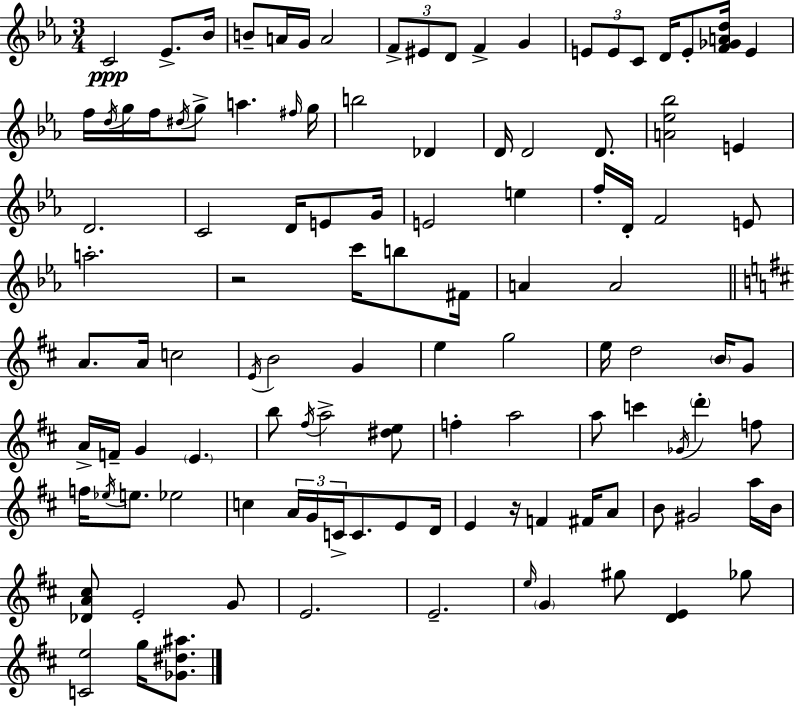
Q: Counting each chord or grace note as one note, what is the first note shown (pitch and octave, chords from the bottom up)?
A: C4